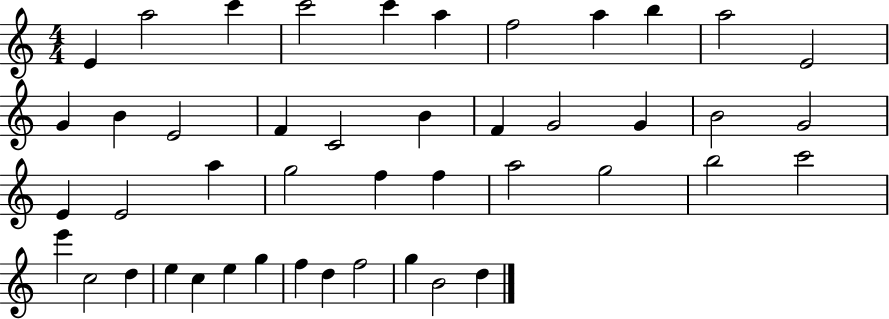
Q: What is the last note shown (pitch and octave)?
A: D5